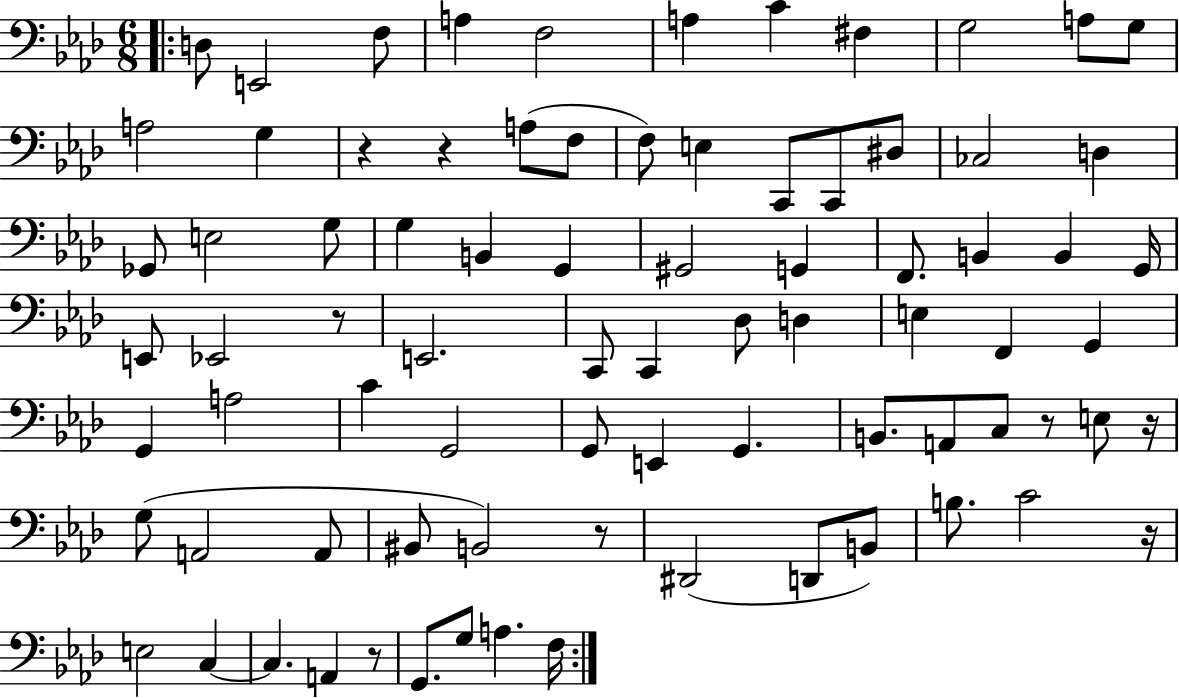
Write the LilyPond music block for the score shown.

{
  \clef bass
  \numericTimeSignature
  \time 6/8
  \key aes \major
  \repeat volta 2 { \bar ".|:" d8 e,2 f8 | a4 f2 | a4 c'4 fis4 | g2 a8 g8 | \break a2 g4 | r4 r4 a8( f8 | f8) e4 c,8 c,8 dis8 | ces2 d4 | \break ges,8 e2 g8 | g4 b,4 g,4 | gis,2 g,4 | f,8. b,4 b,4 g,16 | \break e,8 ees,2 r8 | e,2. | c,8 c,4 des8 d4 | e4 f,4 g,4 | \break g,4 a2 | c'4 g,2 | g,8 e,4 g,4. | b,8. a,8 c8 r8 e8 r16 | \break g8( a,2 a,8 | bis,8 b,2) r8 | dis,2( d,8 b,8) | b8. c'2 r16 | \break e2 c4~ | c4. a,4 r8 | g,8. g8 a4. f16 | }
}